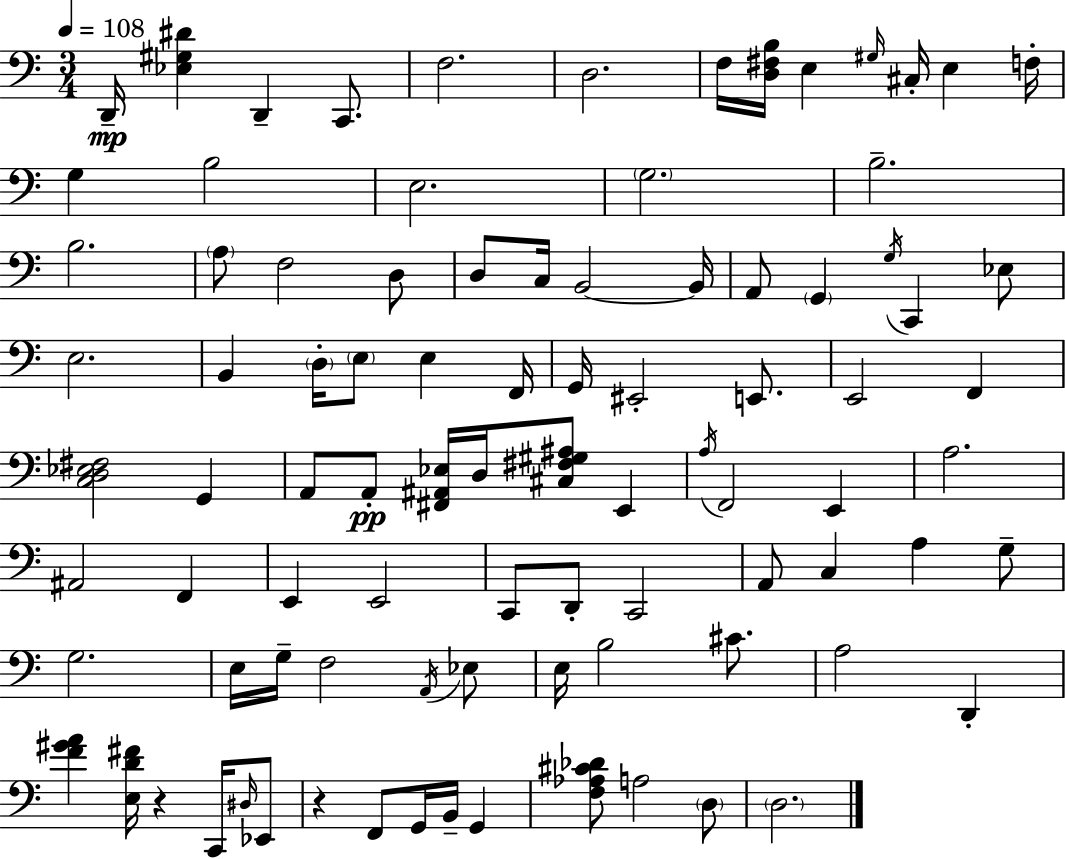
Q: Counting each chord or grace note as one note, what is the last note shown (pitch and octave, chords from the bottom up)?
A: D3